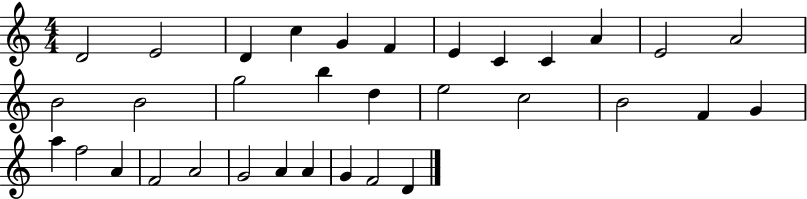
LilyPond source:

{
  \clef treble
  \numericTimeSignature
  \time 4/4
  \key c \major
  d'2 e'2 | d'4 c''4 g'4 f'4 | e'4 c'4 c'4 a'4 | e'2 a'2 | \break b'2 b'2 | g''2 b''4 d''4 | e''2 c''2 | b'2 f'4 g'4 | \break a''4 f''2 a'4 | f'2 a'2 | g'2 a'4 a'4 | g'4 f'2 d'4 | \break \bar "|."
}